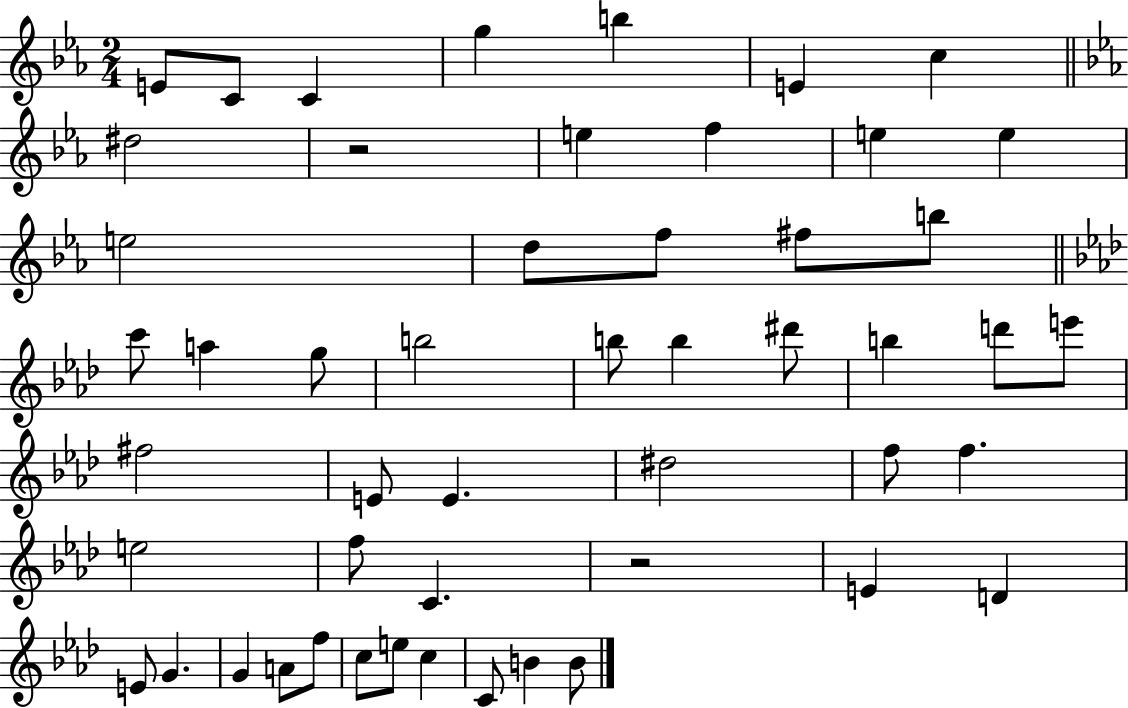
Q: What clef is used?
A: treble